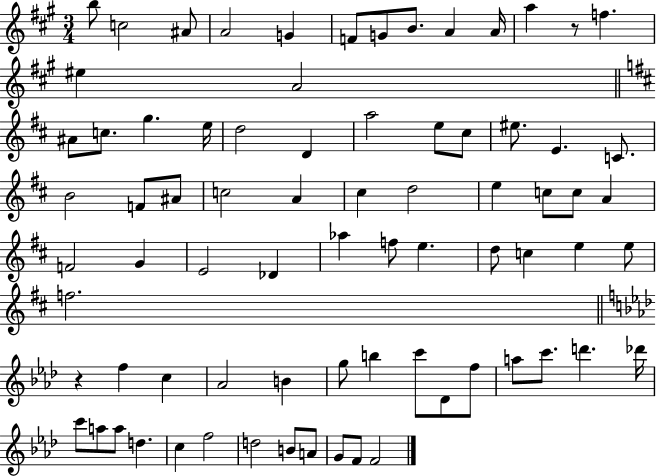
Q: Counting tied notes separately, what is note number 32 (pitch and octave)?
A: C#5